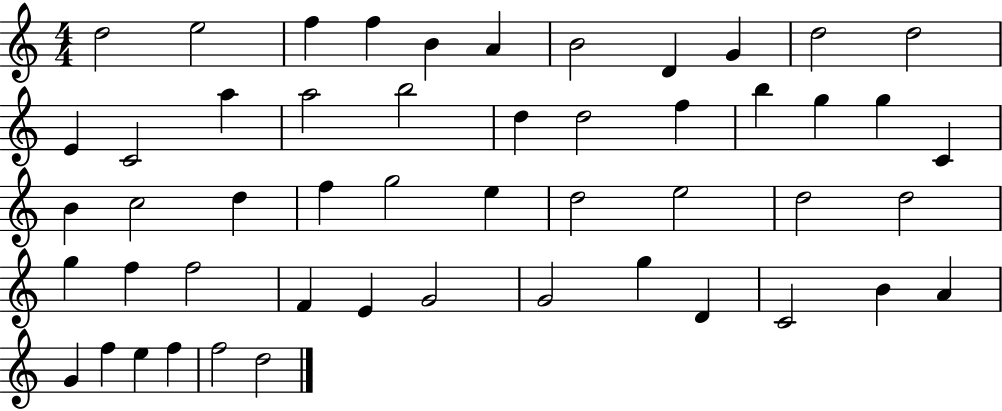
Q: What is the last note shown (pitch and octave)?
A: D5